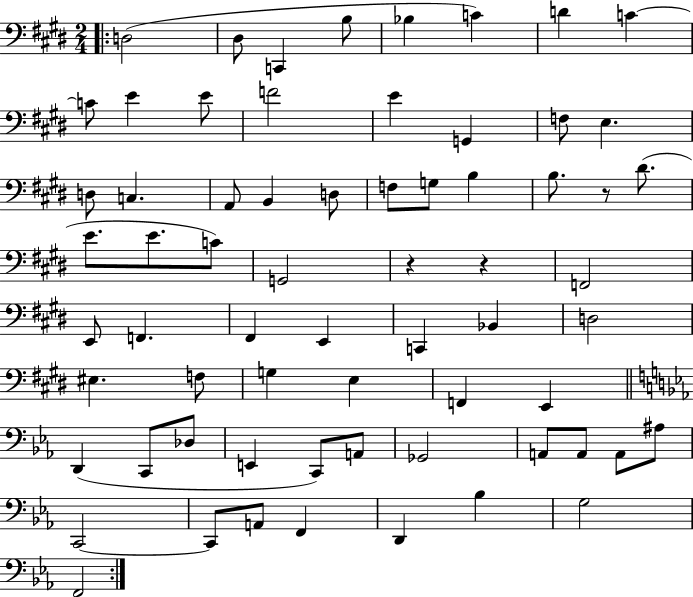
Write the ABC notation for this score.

X:1
T:
M:2/4
L:1/8
K:E clef=bass
|: (=D,4 | D, =C,,2 B, | _B,2 =C2) | =D2 =C2- |
=C E2 E | =F4 | E2 =G,,2 | =F, E,3 |
=D, =C,3 | A,, B,,2 =D, | =F, =G, B,2 | B,3/2 z (D3/2 |
E3/2 E3/2 =C) | =G,,4 | z2 z2 | =F,,4 |
E,, =F,,3 | F,,2 E,,2 | =C,,2 _B,,2 | =D,4 |
^E,3 =F, | =G,2 E,2 | =F,,2 E,,2 ||
K:Cm clef=bass
(D,,2 C,, _D, | =E,,2 C,,) =A,, | _G,,4 | =A,, =A,, =A,, ^A, |
C,,4- | C,, =A,, F,,2 | D,,2 B,2 | G,4 |
F,,4 :|